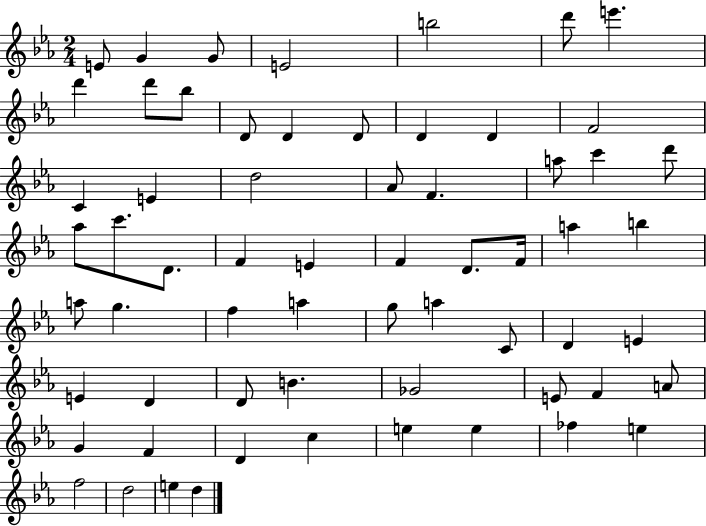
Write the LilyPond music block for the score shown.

{
  \clef treble
  \numericTimeSignature
  \time 2/4
  \key ees \major
  e'8 g'4 g'8 | e'2 | b''2 | d'''8 e'''4. | \break d'''4 d'''8 bes''8 | d'8 d'4 d'8 | d'4 d'4 | f'2 | \break c'4 e'4 | d''2 | aes'8 f'4. | a''8 c'''4 d'''8 | \break aes''8 c'''8. d'8. | f'4 e'4 | f'4 d'8. f'16 | a''4 b''4 | \break a''8 g''4. | f''4 a''4 | g''8 a''4 c'8 | d'4 e'4 | \break e'4 d'4 | d'8 b'4. | ges'2 | e'8 f'4 a'8 | \break g'4 f'4 | d'4 c''4 | e''4 e''4 | fes''4 e''4 | \break f''2 | d''2 | e''4 d''4 | \bar "|."
}